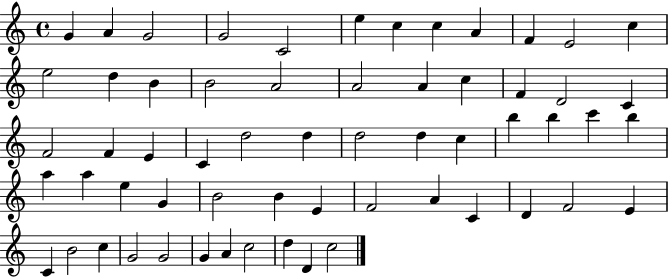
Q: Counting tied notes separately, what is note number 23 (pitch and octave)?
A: C4